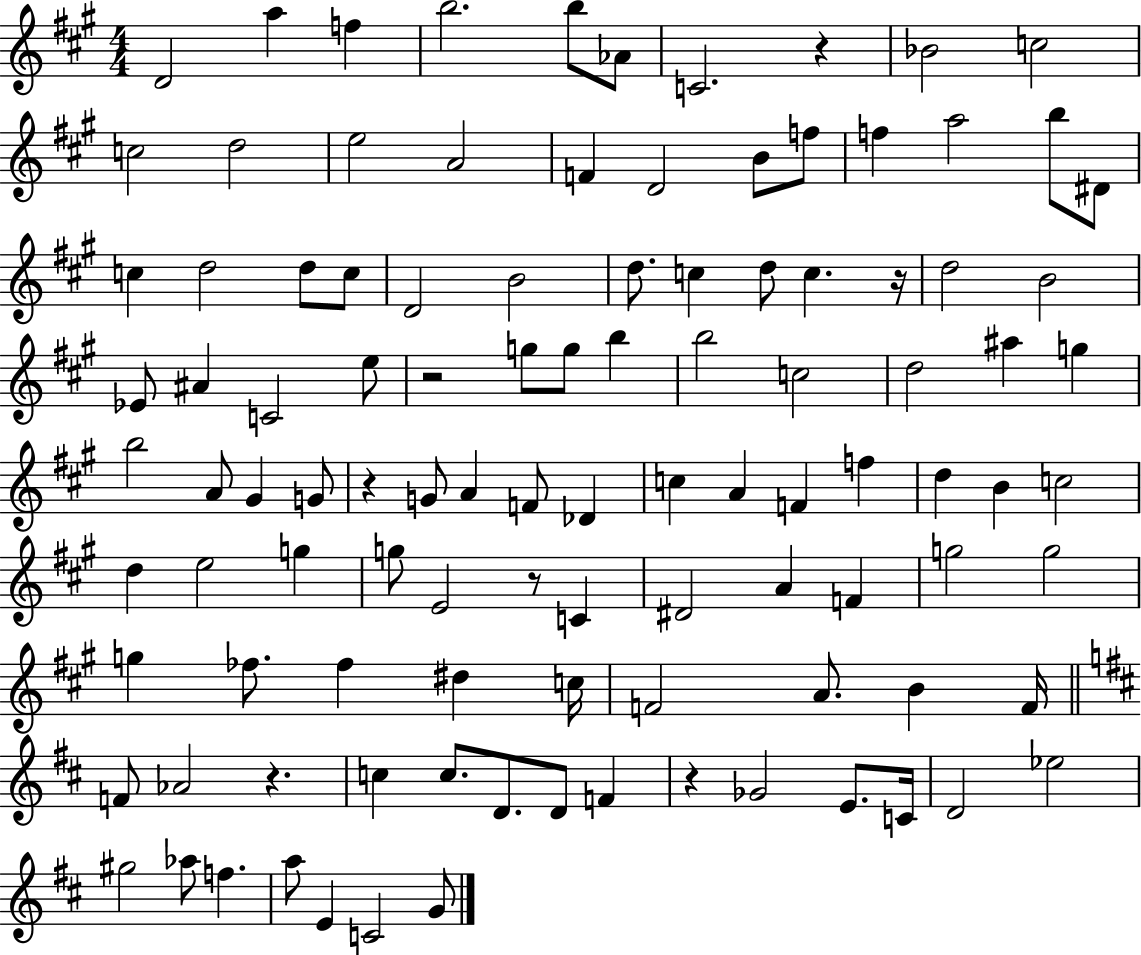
{
  \clef treble
  \numericTimeSignature
  \time 4/4
  \key a \major
  d'2 a''4 f''4 | b''2. b''8 aes'8 | c'2. r4 | bes'2 c''2 | \break c''2 d''2 | e''2 a'2 | f'4 d'2 b'8 f''8 | f''4 a''2 b''8 dis'8 | \break c''4 d''2 d''8 c''8 | d'2 b'2 | d''8. c''4 d''8 c''4. r16 | d''2 b'2 | \break ees'8 ais'4 c'2 e''8 | r2 g''8 g''8 b''4 | b''2 c''2 | d''2 ais''4 g''4 | \break b''2 a'8 gis'4 g'8 | r4 g'8 a'4 f'8 des'4 | c''4 a'4 f'4 f''4 | d''4 b'4 c''2 | \break d''4 e''2 g''4 | g''8 e'2 r8 c'4 | dis'2 a'4 f'4 | g''2 g''2 | \break g''4 fes''8. fes''4 dis''4 c''16 | f'2 a'8. b'4 f'16 | \bar "||" \break \key d \major f'8 aes'2 r4. | c''4 c''8. d'8. d'8 f'4 | r4 ges'2 e'8. c'16 | d'2 ees''2 | \break gis''2 aes''8 f''4. | a''8 e'4 c'2 g'8 | \bar "|."
}